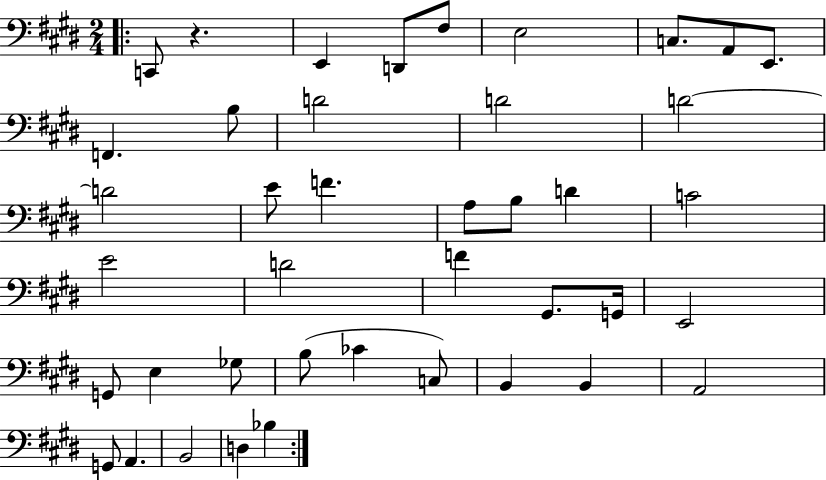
C2/e R/q. E2/q D2/e F#3/e E3/h C3/e. A2/e E2/e. F2/q. B3/e D4/h D4/h D4/h D4/h E4/e F4/q. A3/e B3/e D4/q C4/h E4/h D4/h F4/q G#2/e. G2/s E2/h G2/e E3/q Gb3/e B3/e Cb4/q C3/e B2/q B2/q A2/h G2/e A2/q. B2/h D3/q Bb3/q